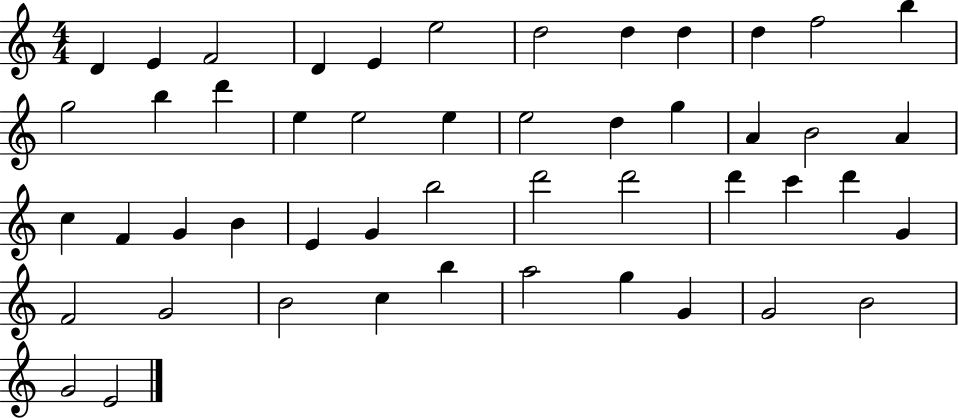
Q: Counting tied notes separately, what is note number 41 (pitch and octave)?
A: C5